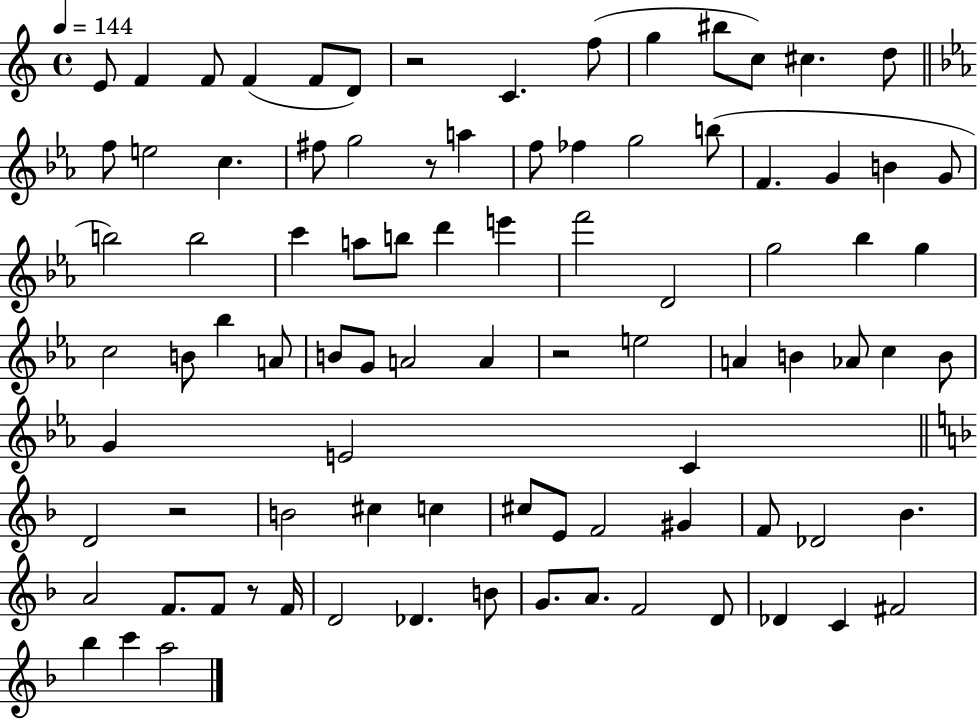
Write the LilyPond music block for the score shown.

{
  \clef treble
  \time 4/4
  \defaultTimeSignature
  \key c \major
  \tempo 4 = 144
  e'8 f'4 f'8 f'4( f'8 d'8) | r2 c'4. f''8( | g''4 bis''8 c''8) cis''4. d''8 | \bar "||" \break \key ees \major f''8 e''2 c''4. | fis''8 g''2 r8 a''4 | f''8 fes''4 g''2 b''8( | f'4. g'4 b'4 g'8 | \break b''2) b''2 | c'''4 a''8 b''8 d'''4 e'''4 | f'''2 d'2 | g''2 bes''4 g''4 | \break c''2 b'8 bes''4 a'8 | b'8 g'8 a'2 a'4 | r2 e''2 | a'4 b'4 aes'8 c''4 b'8 | \break g'4 e'2 c'4 | \bar "||" \break \key f \major d'2 r2 | b'2 cis''4 c''4 | cis''8 e'8 f'2 gis'4 | f'8 des'2 bes'4. | \break a'2 f'8. f'8 r8 f'16 | d'2 des'4. b'8 | g'8. a'8. f'2 d'8 | des'4 c'4 fis'2 | \break bes''4 c'''4 a''2 | \bar "|."
}